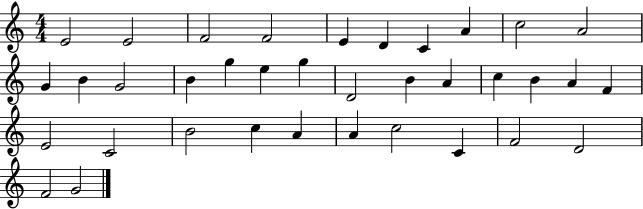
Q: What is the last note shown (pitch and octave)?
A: G4